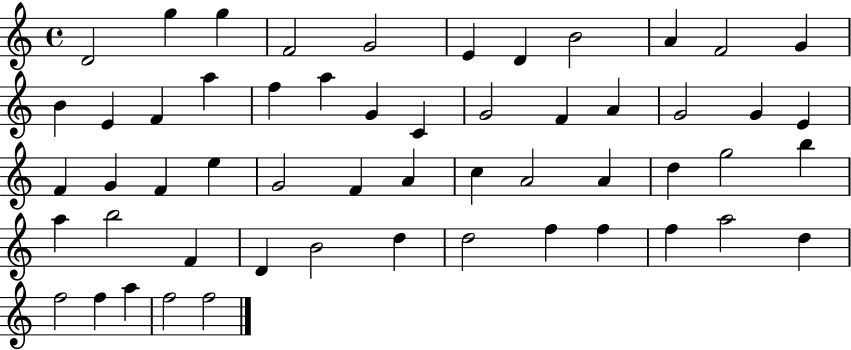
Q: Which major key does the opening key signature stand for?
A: C major